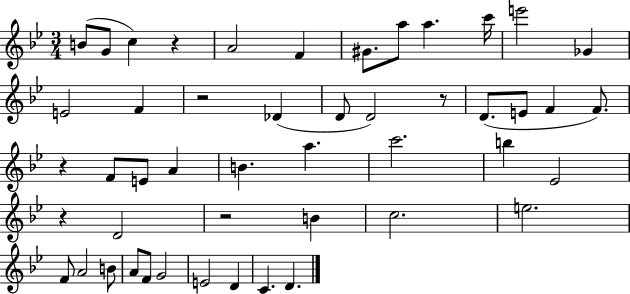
B4/e G4/e C5/q R/q A4/h F4/q G#4/e. A5/e A5/q. C6/s E6/h Gb4/q E4/h F4/q R/h Db4/q D4/e D4/h R/e D4/e. E4/e F4/q F4/e. R/q F4/e E4/e A4/q B4/q. A5/q. C6/h. B5/q Eb4/h R/q D4/h R/h B4/q C5/h. E5/h. F4/e A4/h B4/e A4/e F4/e G4/h E4/h D4/q C4/q. D4/q.